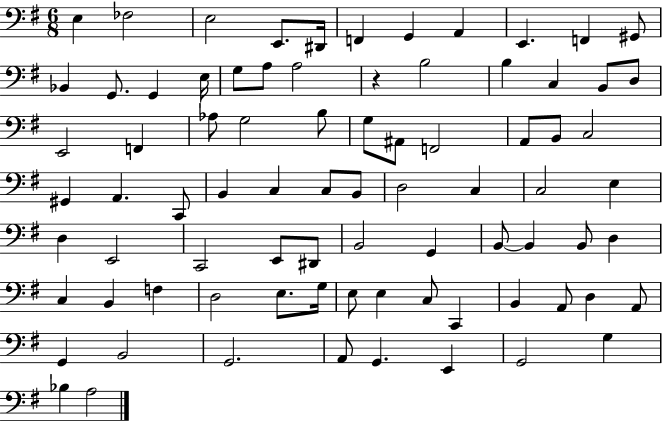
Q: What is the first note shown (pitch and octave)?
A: E3